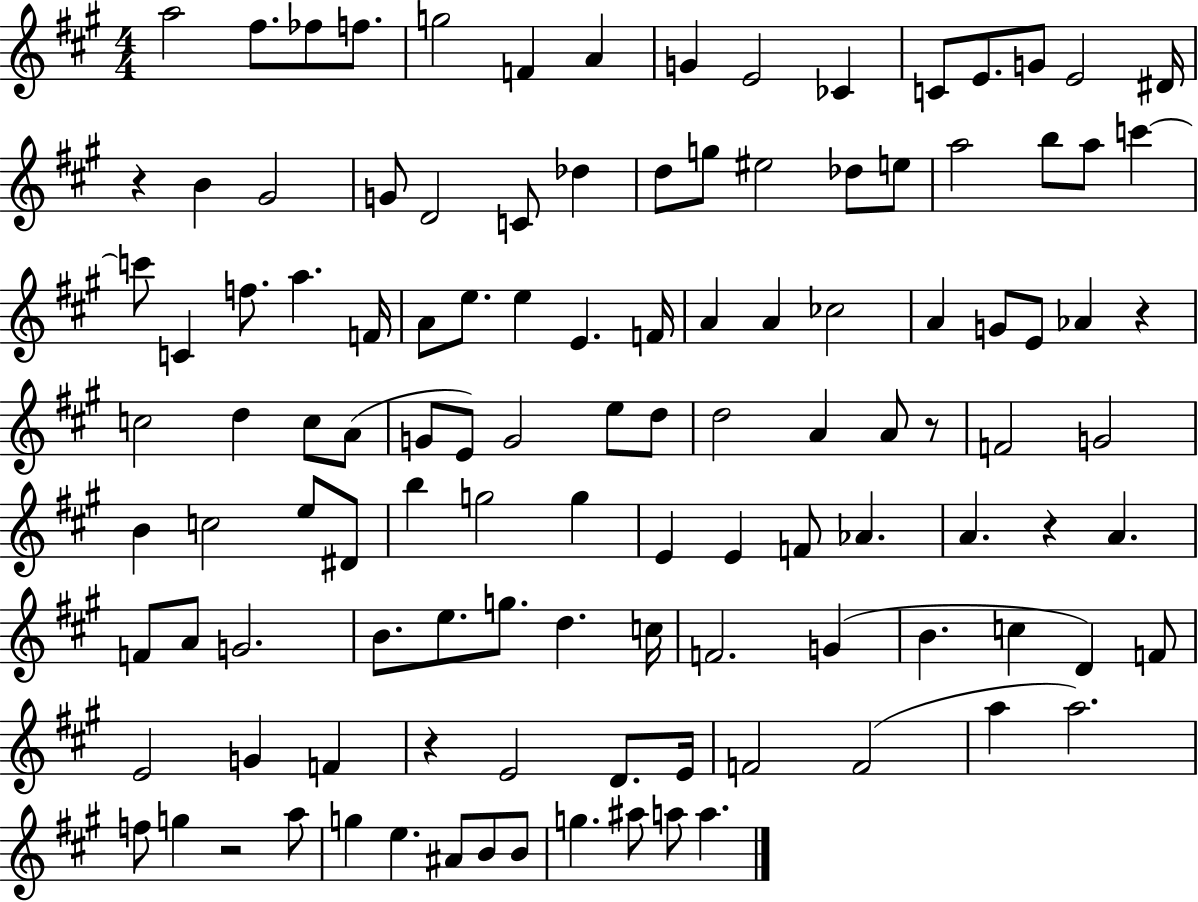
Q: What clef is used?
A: treble